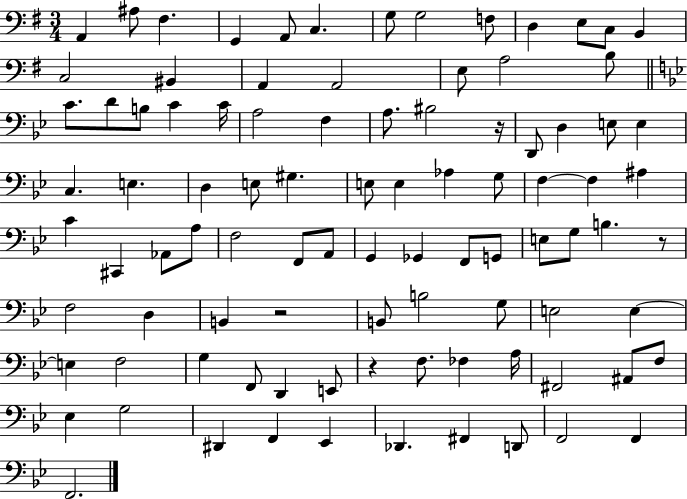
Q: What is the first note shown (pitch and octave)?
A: A2